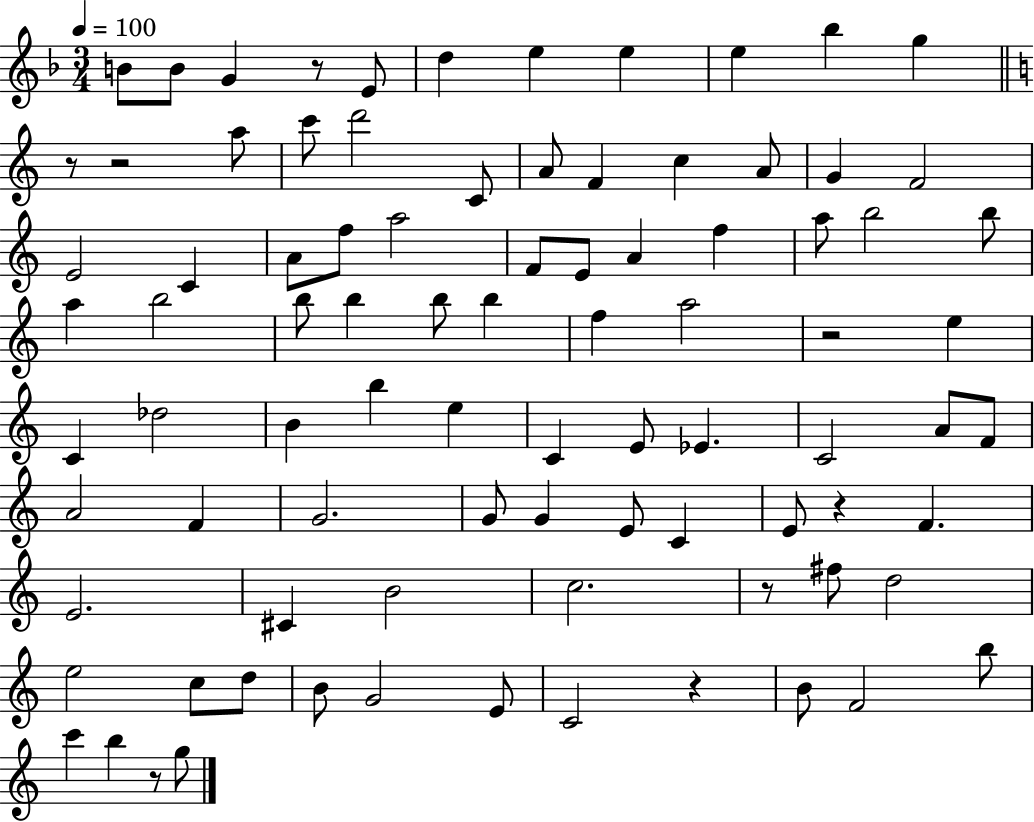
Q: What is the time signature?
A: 3/4